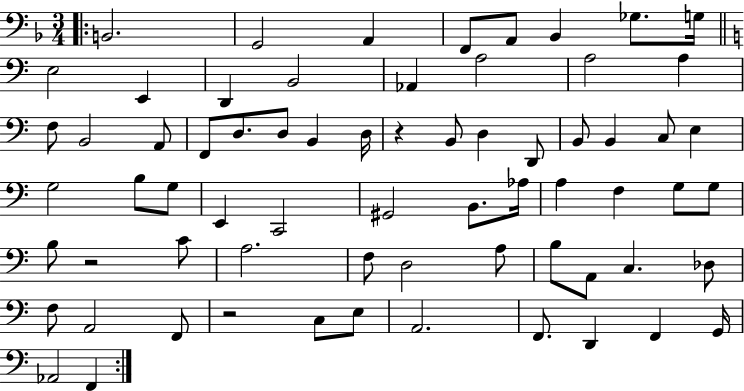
{
  \clef bass
  \numericTimeSignature
  \time 3/4
  \key f \major
  \repeat volta 2 { \bar ".|:" b,2. | g,2 a,4 | f,8 a,8 bes,4 ges8. g16 | \bar "||" \break \key a \minor e2 e,4 | d,4 b,2 | aes,4 a2 | a2 a4 | \break f8 b,2 a,8 | f,8 d8. d8 b,4 d16 | r4 b,8 d4 d,8 | b,8 b,4 c8 e4 | \break g2 b8 g8 | e,4 c,2 | gis,2 b,8. aes16 | a4 f4 g8 g8 | \break b8 r2 c'8 | a2. | f8 d2 a8 | b8 a,8 c4. des8 | \break f8 a,2 f,8 | r2 c8 e8 | a,2. | f,8. d,4 f,4 g,16 | \break aes,2 f,4 | }
}